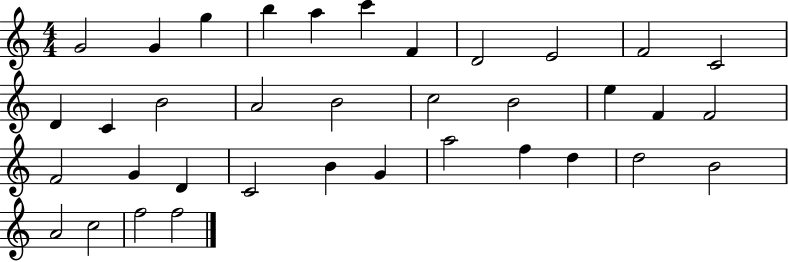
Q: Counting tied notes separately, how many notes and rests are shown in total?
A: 36